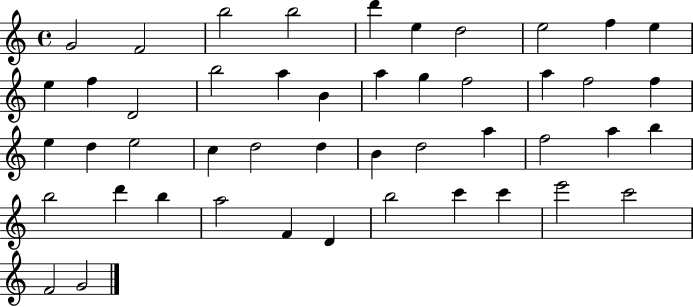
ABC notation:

X:1
T:
M:C
L:1/8
K:C
G4 F4 | b4 b4 | d'2 e2 d4 | e4 f2 e2 |
e2 f2 D4 | b4 a2 B2 | a2 g2 f4 | a2 f4 f2 |
e2 d2 e4 | c2 d4 d2 | B2 d4 a2 | f4 a2 b2 |
b4 d'2 b2 | a4 F2 D2 | b4 c'2 c'2 | e'4 c'4 |
F4 G4 |]